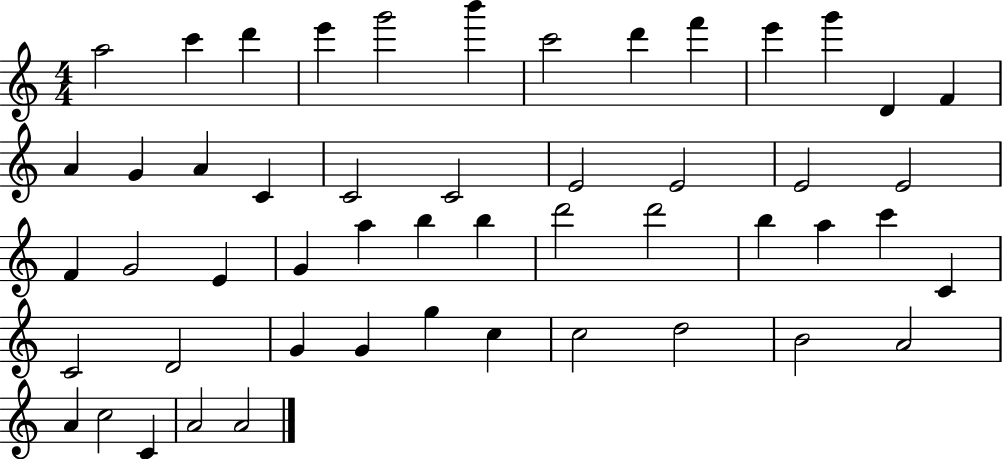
{
  \clef treble
  \numericTimeSignature
  \time 4/4
  \key c \major
  a''2 c'''4 d'''4 | e'''4 g'''2 b'''4 | c'''2 d'''4 f'''4 | e'''4 g'''4 d'4 f'4 | \break a'4 g'4 a'4 c'4 | c'2 c'2 | e'2 e'2 | e'2 e'2 | \break f'4 g'2 e'4 | g'4 a''4 b''4 b''4 | d'''2 d'''2 | b''4 a''4 c'''4 c'4 | \break c'2 d'2 | g'4 g'4 g''4 c''4 | c''2 d''2 | b'2 a'2 | \break a'4 c''2 c'4 | a'2 a'2 | \bar "|."
}